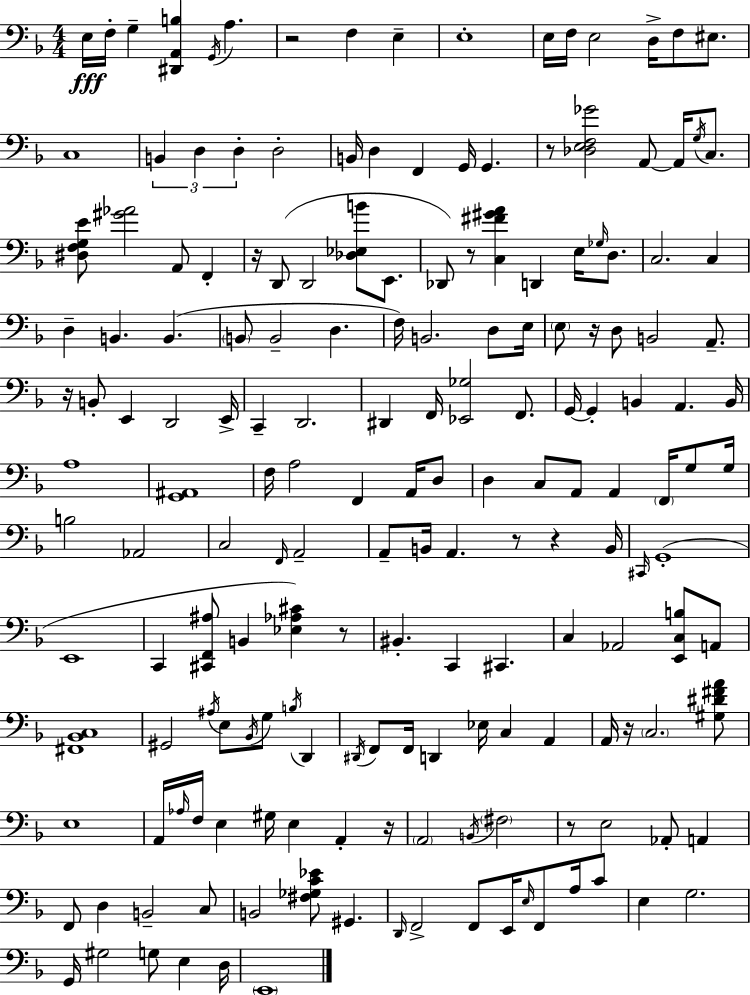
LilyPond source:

{
  \clef bass
  \numericTimeSignature
  \time 4/4
  \key d \minor
  e16\fff f16-. g4-- <dis, a, b>4 \acciaccatura { g,16 } a4. | r2 f4 e4-- | e1-. | e16 f16 e2 d16-> f8 eis8. | \break c1 | \tuplet 3/2 { b,4 d4 d4-. } d2-. | b,16 d4 f,4 g,16 g,4. | r8 <des e f ges'>2 a,8~ a,16 \acciaccatura { g16 } c8. | \break <dis f g e'>8 <gis' aes'>2 a,8 f,4-. | r16 d,8( d,2 <des ees b'>8 e,8. | des,8) r8 <c fis' gis' a'>4 d,4 e16 \grace { ges16 } d8. | c2. c4 | \break d4-- b,4. b,4.( | \parenthesize b,8 b,2-- d4. | f16) b,2. d8 e16 | \parenthesize e8 r16 d8 b,2 a,8.-- | \break r16 b,8-. e,4 d,2 e,16-> | c,4-- d,2. | dis,4 f,16 <ees, ges>2 f,8. | g,16~ g,4-. b,4 a,4. b,16 | \break a1 | <g, ais,>1 | f16 a2 f,4 a,16 d8 | d4 c8 a,8 a,4 \parenthesize f,16 g8 g16 | \break b2 aes,2 | c2 \grace { f,16 } a,2-- | a,8-- b,16 a,4. r8 r4 b,16 | \grace { cis,16 } g,1-.( | \break e,1 | c,4 <cis, f, ais>8 b,4 <ees aes cis'>4) r8 | bis,4.-. c,4 cis,4. | c4 aes,2 <e, c b>8 a,8 | \break <fis, bes, c>1 | gis,2 \acciaccatura { ais16 } e8 \acciaccatura { bes,16 } g8 \acciaccatura { b16 } d,4 | \acciaccatura { dis,16 } f,8 f,16 d,4 ees16 c4 a,4 | a,16 r16 \parenthesize c2. <gis dis' fis' a'>8 | \break e1 | a,16 \grace { aes16 } f16 e4 gis16 e4 a,4-. r16 | \parenthesize a,2 \acciaccatura { b,16 } \parenthesize fis2 | r8 e2 aes,8-. a,4 | \break f,8 d4 b,2-- c8 | b,2 <fis ges c' ees'>8 gis,4. | \grace { d,16 } f,2-> f,8 e,16 \grace { e16 } f,8 a16 c'8 | e4 g2. | \break g,16 gis2 g8 e4 d16 | \parenthesize e,1 | \bar "|."
}